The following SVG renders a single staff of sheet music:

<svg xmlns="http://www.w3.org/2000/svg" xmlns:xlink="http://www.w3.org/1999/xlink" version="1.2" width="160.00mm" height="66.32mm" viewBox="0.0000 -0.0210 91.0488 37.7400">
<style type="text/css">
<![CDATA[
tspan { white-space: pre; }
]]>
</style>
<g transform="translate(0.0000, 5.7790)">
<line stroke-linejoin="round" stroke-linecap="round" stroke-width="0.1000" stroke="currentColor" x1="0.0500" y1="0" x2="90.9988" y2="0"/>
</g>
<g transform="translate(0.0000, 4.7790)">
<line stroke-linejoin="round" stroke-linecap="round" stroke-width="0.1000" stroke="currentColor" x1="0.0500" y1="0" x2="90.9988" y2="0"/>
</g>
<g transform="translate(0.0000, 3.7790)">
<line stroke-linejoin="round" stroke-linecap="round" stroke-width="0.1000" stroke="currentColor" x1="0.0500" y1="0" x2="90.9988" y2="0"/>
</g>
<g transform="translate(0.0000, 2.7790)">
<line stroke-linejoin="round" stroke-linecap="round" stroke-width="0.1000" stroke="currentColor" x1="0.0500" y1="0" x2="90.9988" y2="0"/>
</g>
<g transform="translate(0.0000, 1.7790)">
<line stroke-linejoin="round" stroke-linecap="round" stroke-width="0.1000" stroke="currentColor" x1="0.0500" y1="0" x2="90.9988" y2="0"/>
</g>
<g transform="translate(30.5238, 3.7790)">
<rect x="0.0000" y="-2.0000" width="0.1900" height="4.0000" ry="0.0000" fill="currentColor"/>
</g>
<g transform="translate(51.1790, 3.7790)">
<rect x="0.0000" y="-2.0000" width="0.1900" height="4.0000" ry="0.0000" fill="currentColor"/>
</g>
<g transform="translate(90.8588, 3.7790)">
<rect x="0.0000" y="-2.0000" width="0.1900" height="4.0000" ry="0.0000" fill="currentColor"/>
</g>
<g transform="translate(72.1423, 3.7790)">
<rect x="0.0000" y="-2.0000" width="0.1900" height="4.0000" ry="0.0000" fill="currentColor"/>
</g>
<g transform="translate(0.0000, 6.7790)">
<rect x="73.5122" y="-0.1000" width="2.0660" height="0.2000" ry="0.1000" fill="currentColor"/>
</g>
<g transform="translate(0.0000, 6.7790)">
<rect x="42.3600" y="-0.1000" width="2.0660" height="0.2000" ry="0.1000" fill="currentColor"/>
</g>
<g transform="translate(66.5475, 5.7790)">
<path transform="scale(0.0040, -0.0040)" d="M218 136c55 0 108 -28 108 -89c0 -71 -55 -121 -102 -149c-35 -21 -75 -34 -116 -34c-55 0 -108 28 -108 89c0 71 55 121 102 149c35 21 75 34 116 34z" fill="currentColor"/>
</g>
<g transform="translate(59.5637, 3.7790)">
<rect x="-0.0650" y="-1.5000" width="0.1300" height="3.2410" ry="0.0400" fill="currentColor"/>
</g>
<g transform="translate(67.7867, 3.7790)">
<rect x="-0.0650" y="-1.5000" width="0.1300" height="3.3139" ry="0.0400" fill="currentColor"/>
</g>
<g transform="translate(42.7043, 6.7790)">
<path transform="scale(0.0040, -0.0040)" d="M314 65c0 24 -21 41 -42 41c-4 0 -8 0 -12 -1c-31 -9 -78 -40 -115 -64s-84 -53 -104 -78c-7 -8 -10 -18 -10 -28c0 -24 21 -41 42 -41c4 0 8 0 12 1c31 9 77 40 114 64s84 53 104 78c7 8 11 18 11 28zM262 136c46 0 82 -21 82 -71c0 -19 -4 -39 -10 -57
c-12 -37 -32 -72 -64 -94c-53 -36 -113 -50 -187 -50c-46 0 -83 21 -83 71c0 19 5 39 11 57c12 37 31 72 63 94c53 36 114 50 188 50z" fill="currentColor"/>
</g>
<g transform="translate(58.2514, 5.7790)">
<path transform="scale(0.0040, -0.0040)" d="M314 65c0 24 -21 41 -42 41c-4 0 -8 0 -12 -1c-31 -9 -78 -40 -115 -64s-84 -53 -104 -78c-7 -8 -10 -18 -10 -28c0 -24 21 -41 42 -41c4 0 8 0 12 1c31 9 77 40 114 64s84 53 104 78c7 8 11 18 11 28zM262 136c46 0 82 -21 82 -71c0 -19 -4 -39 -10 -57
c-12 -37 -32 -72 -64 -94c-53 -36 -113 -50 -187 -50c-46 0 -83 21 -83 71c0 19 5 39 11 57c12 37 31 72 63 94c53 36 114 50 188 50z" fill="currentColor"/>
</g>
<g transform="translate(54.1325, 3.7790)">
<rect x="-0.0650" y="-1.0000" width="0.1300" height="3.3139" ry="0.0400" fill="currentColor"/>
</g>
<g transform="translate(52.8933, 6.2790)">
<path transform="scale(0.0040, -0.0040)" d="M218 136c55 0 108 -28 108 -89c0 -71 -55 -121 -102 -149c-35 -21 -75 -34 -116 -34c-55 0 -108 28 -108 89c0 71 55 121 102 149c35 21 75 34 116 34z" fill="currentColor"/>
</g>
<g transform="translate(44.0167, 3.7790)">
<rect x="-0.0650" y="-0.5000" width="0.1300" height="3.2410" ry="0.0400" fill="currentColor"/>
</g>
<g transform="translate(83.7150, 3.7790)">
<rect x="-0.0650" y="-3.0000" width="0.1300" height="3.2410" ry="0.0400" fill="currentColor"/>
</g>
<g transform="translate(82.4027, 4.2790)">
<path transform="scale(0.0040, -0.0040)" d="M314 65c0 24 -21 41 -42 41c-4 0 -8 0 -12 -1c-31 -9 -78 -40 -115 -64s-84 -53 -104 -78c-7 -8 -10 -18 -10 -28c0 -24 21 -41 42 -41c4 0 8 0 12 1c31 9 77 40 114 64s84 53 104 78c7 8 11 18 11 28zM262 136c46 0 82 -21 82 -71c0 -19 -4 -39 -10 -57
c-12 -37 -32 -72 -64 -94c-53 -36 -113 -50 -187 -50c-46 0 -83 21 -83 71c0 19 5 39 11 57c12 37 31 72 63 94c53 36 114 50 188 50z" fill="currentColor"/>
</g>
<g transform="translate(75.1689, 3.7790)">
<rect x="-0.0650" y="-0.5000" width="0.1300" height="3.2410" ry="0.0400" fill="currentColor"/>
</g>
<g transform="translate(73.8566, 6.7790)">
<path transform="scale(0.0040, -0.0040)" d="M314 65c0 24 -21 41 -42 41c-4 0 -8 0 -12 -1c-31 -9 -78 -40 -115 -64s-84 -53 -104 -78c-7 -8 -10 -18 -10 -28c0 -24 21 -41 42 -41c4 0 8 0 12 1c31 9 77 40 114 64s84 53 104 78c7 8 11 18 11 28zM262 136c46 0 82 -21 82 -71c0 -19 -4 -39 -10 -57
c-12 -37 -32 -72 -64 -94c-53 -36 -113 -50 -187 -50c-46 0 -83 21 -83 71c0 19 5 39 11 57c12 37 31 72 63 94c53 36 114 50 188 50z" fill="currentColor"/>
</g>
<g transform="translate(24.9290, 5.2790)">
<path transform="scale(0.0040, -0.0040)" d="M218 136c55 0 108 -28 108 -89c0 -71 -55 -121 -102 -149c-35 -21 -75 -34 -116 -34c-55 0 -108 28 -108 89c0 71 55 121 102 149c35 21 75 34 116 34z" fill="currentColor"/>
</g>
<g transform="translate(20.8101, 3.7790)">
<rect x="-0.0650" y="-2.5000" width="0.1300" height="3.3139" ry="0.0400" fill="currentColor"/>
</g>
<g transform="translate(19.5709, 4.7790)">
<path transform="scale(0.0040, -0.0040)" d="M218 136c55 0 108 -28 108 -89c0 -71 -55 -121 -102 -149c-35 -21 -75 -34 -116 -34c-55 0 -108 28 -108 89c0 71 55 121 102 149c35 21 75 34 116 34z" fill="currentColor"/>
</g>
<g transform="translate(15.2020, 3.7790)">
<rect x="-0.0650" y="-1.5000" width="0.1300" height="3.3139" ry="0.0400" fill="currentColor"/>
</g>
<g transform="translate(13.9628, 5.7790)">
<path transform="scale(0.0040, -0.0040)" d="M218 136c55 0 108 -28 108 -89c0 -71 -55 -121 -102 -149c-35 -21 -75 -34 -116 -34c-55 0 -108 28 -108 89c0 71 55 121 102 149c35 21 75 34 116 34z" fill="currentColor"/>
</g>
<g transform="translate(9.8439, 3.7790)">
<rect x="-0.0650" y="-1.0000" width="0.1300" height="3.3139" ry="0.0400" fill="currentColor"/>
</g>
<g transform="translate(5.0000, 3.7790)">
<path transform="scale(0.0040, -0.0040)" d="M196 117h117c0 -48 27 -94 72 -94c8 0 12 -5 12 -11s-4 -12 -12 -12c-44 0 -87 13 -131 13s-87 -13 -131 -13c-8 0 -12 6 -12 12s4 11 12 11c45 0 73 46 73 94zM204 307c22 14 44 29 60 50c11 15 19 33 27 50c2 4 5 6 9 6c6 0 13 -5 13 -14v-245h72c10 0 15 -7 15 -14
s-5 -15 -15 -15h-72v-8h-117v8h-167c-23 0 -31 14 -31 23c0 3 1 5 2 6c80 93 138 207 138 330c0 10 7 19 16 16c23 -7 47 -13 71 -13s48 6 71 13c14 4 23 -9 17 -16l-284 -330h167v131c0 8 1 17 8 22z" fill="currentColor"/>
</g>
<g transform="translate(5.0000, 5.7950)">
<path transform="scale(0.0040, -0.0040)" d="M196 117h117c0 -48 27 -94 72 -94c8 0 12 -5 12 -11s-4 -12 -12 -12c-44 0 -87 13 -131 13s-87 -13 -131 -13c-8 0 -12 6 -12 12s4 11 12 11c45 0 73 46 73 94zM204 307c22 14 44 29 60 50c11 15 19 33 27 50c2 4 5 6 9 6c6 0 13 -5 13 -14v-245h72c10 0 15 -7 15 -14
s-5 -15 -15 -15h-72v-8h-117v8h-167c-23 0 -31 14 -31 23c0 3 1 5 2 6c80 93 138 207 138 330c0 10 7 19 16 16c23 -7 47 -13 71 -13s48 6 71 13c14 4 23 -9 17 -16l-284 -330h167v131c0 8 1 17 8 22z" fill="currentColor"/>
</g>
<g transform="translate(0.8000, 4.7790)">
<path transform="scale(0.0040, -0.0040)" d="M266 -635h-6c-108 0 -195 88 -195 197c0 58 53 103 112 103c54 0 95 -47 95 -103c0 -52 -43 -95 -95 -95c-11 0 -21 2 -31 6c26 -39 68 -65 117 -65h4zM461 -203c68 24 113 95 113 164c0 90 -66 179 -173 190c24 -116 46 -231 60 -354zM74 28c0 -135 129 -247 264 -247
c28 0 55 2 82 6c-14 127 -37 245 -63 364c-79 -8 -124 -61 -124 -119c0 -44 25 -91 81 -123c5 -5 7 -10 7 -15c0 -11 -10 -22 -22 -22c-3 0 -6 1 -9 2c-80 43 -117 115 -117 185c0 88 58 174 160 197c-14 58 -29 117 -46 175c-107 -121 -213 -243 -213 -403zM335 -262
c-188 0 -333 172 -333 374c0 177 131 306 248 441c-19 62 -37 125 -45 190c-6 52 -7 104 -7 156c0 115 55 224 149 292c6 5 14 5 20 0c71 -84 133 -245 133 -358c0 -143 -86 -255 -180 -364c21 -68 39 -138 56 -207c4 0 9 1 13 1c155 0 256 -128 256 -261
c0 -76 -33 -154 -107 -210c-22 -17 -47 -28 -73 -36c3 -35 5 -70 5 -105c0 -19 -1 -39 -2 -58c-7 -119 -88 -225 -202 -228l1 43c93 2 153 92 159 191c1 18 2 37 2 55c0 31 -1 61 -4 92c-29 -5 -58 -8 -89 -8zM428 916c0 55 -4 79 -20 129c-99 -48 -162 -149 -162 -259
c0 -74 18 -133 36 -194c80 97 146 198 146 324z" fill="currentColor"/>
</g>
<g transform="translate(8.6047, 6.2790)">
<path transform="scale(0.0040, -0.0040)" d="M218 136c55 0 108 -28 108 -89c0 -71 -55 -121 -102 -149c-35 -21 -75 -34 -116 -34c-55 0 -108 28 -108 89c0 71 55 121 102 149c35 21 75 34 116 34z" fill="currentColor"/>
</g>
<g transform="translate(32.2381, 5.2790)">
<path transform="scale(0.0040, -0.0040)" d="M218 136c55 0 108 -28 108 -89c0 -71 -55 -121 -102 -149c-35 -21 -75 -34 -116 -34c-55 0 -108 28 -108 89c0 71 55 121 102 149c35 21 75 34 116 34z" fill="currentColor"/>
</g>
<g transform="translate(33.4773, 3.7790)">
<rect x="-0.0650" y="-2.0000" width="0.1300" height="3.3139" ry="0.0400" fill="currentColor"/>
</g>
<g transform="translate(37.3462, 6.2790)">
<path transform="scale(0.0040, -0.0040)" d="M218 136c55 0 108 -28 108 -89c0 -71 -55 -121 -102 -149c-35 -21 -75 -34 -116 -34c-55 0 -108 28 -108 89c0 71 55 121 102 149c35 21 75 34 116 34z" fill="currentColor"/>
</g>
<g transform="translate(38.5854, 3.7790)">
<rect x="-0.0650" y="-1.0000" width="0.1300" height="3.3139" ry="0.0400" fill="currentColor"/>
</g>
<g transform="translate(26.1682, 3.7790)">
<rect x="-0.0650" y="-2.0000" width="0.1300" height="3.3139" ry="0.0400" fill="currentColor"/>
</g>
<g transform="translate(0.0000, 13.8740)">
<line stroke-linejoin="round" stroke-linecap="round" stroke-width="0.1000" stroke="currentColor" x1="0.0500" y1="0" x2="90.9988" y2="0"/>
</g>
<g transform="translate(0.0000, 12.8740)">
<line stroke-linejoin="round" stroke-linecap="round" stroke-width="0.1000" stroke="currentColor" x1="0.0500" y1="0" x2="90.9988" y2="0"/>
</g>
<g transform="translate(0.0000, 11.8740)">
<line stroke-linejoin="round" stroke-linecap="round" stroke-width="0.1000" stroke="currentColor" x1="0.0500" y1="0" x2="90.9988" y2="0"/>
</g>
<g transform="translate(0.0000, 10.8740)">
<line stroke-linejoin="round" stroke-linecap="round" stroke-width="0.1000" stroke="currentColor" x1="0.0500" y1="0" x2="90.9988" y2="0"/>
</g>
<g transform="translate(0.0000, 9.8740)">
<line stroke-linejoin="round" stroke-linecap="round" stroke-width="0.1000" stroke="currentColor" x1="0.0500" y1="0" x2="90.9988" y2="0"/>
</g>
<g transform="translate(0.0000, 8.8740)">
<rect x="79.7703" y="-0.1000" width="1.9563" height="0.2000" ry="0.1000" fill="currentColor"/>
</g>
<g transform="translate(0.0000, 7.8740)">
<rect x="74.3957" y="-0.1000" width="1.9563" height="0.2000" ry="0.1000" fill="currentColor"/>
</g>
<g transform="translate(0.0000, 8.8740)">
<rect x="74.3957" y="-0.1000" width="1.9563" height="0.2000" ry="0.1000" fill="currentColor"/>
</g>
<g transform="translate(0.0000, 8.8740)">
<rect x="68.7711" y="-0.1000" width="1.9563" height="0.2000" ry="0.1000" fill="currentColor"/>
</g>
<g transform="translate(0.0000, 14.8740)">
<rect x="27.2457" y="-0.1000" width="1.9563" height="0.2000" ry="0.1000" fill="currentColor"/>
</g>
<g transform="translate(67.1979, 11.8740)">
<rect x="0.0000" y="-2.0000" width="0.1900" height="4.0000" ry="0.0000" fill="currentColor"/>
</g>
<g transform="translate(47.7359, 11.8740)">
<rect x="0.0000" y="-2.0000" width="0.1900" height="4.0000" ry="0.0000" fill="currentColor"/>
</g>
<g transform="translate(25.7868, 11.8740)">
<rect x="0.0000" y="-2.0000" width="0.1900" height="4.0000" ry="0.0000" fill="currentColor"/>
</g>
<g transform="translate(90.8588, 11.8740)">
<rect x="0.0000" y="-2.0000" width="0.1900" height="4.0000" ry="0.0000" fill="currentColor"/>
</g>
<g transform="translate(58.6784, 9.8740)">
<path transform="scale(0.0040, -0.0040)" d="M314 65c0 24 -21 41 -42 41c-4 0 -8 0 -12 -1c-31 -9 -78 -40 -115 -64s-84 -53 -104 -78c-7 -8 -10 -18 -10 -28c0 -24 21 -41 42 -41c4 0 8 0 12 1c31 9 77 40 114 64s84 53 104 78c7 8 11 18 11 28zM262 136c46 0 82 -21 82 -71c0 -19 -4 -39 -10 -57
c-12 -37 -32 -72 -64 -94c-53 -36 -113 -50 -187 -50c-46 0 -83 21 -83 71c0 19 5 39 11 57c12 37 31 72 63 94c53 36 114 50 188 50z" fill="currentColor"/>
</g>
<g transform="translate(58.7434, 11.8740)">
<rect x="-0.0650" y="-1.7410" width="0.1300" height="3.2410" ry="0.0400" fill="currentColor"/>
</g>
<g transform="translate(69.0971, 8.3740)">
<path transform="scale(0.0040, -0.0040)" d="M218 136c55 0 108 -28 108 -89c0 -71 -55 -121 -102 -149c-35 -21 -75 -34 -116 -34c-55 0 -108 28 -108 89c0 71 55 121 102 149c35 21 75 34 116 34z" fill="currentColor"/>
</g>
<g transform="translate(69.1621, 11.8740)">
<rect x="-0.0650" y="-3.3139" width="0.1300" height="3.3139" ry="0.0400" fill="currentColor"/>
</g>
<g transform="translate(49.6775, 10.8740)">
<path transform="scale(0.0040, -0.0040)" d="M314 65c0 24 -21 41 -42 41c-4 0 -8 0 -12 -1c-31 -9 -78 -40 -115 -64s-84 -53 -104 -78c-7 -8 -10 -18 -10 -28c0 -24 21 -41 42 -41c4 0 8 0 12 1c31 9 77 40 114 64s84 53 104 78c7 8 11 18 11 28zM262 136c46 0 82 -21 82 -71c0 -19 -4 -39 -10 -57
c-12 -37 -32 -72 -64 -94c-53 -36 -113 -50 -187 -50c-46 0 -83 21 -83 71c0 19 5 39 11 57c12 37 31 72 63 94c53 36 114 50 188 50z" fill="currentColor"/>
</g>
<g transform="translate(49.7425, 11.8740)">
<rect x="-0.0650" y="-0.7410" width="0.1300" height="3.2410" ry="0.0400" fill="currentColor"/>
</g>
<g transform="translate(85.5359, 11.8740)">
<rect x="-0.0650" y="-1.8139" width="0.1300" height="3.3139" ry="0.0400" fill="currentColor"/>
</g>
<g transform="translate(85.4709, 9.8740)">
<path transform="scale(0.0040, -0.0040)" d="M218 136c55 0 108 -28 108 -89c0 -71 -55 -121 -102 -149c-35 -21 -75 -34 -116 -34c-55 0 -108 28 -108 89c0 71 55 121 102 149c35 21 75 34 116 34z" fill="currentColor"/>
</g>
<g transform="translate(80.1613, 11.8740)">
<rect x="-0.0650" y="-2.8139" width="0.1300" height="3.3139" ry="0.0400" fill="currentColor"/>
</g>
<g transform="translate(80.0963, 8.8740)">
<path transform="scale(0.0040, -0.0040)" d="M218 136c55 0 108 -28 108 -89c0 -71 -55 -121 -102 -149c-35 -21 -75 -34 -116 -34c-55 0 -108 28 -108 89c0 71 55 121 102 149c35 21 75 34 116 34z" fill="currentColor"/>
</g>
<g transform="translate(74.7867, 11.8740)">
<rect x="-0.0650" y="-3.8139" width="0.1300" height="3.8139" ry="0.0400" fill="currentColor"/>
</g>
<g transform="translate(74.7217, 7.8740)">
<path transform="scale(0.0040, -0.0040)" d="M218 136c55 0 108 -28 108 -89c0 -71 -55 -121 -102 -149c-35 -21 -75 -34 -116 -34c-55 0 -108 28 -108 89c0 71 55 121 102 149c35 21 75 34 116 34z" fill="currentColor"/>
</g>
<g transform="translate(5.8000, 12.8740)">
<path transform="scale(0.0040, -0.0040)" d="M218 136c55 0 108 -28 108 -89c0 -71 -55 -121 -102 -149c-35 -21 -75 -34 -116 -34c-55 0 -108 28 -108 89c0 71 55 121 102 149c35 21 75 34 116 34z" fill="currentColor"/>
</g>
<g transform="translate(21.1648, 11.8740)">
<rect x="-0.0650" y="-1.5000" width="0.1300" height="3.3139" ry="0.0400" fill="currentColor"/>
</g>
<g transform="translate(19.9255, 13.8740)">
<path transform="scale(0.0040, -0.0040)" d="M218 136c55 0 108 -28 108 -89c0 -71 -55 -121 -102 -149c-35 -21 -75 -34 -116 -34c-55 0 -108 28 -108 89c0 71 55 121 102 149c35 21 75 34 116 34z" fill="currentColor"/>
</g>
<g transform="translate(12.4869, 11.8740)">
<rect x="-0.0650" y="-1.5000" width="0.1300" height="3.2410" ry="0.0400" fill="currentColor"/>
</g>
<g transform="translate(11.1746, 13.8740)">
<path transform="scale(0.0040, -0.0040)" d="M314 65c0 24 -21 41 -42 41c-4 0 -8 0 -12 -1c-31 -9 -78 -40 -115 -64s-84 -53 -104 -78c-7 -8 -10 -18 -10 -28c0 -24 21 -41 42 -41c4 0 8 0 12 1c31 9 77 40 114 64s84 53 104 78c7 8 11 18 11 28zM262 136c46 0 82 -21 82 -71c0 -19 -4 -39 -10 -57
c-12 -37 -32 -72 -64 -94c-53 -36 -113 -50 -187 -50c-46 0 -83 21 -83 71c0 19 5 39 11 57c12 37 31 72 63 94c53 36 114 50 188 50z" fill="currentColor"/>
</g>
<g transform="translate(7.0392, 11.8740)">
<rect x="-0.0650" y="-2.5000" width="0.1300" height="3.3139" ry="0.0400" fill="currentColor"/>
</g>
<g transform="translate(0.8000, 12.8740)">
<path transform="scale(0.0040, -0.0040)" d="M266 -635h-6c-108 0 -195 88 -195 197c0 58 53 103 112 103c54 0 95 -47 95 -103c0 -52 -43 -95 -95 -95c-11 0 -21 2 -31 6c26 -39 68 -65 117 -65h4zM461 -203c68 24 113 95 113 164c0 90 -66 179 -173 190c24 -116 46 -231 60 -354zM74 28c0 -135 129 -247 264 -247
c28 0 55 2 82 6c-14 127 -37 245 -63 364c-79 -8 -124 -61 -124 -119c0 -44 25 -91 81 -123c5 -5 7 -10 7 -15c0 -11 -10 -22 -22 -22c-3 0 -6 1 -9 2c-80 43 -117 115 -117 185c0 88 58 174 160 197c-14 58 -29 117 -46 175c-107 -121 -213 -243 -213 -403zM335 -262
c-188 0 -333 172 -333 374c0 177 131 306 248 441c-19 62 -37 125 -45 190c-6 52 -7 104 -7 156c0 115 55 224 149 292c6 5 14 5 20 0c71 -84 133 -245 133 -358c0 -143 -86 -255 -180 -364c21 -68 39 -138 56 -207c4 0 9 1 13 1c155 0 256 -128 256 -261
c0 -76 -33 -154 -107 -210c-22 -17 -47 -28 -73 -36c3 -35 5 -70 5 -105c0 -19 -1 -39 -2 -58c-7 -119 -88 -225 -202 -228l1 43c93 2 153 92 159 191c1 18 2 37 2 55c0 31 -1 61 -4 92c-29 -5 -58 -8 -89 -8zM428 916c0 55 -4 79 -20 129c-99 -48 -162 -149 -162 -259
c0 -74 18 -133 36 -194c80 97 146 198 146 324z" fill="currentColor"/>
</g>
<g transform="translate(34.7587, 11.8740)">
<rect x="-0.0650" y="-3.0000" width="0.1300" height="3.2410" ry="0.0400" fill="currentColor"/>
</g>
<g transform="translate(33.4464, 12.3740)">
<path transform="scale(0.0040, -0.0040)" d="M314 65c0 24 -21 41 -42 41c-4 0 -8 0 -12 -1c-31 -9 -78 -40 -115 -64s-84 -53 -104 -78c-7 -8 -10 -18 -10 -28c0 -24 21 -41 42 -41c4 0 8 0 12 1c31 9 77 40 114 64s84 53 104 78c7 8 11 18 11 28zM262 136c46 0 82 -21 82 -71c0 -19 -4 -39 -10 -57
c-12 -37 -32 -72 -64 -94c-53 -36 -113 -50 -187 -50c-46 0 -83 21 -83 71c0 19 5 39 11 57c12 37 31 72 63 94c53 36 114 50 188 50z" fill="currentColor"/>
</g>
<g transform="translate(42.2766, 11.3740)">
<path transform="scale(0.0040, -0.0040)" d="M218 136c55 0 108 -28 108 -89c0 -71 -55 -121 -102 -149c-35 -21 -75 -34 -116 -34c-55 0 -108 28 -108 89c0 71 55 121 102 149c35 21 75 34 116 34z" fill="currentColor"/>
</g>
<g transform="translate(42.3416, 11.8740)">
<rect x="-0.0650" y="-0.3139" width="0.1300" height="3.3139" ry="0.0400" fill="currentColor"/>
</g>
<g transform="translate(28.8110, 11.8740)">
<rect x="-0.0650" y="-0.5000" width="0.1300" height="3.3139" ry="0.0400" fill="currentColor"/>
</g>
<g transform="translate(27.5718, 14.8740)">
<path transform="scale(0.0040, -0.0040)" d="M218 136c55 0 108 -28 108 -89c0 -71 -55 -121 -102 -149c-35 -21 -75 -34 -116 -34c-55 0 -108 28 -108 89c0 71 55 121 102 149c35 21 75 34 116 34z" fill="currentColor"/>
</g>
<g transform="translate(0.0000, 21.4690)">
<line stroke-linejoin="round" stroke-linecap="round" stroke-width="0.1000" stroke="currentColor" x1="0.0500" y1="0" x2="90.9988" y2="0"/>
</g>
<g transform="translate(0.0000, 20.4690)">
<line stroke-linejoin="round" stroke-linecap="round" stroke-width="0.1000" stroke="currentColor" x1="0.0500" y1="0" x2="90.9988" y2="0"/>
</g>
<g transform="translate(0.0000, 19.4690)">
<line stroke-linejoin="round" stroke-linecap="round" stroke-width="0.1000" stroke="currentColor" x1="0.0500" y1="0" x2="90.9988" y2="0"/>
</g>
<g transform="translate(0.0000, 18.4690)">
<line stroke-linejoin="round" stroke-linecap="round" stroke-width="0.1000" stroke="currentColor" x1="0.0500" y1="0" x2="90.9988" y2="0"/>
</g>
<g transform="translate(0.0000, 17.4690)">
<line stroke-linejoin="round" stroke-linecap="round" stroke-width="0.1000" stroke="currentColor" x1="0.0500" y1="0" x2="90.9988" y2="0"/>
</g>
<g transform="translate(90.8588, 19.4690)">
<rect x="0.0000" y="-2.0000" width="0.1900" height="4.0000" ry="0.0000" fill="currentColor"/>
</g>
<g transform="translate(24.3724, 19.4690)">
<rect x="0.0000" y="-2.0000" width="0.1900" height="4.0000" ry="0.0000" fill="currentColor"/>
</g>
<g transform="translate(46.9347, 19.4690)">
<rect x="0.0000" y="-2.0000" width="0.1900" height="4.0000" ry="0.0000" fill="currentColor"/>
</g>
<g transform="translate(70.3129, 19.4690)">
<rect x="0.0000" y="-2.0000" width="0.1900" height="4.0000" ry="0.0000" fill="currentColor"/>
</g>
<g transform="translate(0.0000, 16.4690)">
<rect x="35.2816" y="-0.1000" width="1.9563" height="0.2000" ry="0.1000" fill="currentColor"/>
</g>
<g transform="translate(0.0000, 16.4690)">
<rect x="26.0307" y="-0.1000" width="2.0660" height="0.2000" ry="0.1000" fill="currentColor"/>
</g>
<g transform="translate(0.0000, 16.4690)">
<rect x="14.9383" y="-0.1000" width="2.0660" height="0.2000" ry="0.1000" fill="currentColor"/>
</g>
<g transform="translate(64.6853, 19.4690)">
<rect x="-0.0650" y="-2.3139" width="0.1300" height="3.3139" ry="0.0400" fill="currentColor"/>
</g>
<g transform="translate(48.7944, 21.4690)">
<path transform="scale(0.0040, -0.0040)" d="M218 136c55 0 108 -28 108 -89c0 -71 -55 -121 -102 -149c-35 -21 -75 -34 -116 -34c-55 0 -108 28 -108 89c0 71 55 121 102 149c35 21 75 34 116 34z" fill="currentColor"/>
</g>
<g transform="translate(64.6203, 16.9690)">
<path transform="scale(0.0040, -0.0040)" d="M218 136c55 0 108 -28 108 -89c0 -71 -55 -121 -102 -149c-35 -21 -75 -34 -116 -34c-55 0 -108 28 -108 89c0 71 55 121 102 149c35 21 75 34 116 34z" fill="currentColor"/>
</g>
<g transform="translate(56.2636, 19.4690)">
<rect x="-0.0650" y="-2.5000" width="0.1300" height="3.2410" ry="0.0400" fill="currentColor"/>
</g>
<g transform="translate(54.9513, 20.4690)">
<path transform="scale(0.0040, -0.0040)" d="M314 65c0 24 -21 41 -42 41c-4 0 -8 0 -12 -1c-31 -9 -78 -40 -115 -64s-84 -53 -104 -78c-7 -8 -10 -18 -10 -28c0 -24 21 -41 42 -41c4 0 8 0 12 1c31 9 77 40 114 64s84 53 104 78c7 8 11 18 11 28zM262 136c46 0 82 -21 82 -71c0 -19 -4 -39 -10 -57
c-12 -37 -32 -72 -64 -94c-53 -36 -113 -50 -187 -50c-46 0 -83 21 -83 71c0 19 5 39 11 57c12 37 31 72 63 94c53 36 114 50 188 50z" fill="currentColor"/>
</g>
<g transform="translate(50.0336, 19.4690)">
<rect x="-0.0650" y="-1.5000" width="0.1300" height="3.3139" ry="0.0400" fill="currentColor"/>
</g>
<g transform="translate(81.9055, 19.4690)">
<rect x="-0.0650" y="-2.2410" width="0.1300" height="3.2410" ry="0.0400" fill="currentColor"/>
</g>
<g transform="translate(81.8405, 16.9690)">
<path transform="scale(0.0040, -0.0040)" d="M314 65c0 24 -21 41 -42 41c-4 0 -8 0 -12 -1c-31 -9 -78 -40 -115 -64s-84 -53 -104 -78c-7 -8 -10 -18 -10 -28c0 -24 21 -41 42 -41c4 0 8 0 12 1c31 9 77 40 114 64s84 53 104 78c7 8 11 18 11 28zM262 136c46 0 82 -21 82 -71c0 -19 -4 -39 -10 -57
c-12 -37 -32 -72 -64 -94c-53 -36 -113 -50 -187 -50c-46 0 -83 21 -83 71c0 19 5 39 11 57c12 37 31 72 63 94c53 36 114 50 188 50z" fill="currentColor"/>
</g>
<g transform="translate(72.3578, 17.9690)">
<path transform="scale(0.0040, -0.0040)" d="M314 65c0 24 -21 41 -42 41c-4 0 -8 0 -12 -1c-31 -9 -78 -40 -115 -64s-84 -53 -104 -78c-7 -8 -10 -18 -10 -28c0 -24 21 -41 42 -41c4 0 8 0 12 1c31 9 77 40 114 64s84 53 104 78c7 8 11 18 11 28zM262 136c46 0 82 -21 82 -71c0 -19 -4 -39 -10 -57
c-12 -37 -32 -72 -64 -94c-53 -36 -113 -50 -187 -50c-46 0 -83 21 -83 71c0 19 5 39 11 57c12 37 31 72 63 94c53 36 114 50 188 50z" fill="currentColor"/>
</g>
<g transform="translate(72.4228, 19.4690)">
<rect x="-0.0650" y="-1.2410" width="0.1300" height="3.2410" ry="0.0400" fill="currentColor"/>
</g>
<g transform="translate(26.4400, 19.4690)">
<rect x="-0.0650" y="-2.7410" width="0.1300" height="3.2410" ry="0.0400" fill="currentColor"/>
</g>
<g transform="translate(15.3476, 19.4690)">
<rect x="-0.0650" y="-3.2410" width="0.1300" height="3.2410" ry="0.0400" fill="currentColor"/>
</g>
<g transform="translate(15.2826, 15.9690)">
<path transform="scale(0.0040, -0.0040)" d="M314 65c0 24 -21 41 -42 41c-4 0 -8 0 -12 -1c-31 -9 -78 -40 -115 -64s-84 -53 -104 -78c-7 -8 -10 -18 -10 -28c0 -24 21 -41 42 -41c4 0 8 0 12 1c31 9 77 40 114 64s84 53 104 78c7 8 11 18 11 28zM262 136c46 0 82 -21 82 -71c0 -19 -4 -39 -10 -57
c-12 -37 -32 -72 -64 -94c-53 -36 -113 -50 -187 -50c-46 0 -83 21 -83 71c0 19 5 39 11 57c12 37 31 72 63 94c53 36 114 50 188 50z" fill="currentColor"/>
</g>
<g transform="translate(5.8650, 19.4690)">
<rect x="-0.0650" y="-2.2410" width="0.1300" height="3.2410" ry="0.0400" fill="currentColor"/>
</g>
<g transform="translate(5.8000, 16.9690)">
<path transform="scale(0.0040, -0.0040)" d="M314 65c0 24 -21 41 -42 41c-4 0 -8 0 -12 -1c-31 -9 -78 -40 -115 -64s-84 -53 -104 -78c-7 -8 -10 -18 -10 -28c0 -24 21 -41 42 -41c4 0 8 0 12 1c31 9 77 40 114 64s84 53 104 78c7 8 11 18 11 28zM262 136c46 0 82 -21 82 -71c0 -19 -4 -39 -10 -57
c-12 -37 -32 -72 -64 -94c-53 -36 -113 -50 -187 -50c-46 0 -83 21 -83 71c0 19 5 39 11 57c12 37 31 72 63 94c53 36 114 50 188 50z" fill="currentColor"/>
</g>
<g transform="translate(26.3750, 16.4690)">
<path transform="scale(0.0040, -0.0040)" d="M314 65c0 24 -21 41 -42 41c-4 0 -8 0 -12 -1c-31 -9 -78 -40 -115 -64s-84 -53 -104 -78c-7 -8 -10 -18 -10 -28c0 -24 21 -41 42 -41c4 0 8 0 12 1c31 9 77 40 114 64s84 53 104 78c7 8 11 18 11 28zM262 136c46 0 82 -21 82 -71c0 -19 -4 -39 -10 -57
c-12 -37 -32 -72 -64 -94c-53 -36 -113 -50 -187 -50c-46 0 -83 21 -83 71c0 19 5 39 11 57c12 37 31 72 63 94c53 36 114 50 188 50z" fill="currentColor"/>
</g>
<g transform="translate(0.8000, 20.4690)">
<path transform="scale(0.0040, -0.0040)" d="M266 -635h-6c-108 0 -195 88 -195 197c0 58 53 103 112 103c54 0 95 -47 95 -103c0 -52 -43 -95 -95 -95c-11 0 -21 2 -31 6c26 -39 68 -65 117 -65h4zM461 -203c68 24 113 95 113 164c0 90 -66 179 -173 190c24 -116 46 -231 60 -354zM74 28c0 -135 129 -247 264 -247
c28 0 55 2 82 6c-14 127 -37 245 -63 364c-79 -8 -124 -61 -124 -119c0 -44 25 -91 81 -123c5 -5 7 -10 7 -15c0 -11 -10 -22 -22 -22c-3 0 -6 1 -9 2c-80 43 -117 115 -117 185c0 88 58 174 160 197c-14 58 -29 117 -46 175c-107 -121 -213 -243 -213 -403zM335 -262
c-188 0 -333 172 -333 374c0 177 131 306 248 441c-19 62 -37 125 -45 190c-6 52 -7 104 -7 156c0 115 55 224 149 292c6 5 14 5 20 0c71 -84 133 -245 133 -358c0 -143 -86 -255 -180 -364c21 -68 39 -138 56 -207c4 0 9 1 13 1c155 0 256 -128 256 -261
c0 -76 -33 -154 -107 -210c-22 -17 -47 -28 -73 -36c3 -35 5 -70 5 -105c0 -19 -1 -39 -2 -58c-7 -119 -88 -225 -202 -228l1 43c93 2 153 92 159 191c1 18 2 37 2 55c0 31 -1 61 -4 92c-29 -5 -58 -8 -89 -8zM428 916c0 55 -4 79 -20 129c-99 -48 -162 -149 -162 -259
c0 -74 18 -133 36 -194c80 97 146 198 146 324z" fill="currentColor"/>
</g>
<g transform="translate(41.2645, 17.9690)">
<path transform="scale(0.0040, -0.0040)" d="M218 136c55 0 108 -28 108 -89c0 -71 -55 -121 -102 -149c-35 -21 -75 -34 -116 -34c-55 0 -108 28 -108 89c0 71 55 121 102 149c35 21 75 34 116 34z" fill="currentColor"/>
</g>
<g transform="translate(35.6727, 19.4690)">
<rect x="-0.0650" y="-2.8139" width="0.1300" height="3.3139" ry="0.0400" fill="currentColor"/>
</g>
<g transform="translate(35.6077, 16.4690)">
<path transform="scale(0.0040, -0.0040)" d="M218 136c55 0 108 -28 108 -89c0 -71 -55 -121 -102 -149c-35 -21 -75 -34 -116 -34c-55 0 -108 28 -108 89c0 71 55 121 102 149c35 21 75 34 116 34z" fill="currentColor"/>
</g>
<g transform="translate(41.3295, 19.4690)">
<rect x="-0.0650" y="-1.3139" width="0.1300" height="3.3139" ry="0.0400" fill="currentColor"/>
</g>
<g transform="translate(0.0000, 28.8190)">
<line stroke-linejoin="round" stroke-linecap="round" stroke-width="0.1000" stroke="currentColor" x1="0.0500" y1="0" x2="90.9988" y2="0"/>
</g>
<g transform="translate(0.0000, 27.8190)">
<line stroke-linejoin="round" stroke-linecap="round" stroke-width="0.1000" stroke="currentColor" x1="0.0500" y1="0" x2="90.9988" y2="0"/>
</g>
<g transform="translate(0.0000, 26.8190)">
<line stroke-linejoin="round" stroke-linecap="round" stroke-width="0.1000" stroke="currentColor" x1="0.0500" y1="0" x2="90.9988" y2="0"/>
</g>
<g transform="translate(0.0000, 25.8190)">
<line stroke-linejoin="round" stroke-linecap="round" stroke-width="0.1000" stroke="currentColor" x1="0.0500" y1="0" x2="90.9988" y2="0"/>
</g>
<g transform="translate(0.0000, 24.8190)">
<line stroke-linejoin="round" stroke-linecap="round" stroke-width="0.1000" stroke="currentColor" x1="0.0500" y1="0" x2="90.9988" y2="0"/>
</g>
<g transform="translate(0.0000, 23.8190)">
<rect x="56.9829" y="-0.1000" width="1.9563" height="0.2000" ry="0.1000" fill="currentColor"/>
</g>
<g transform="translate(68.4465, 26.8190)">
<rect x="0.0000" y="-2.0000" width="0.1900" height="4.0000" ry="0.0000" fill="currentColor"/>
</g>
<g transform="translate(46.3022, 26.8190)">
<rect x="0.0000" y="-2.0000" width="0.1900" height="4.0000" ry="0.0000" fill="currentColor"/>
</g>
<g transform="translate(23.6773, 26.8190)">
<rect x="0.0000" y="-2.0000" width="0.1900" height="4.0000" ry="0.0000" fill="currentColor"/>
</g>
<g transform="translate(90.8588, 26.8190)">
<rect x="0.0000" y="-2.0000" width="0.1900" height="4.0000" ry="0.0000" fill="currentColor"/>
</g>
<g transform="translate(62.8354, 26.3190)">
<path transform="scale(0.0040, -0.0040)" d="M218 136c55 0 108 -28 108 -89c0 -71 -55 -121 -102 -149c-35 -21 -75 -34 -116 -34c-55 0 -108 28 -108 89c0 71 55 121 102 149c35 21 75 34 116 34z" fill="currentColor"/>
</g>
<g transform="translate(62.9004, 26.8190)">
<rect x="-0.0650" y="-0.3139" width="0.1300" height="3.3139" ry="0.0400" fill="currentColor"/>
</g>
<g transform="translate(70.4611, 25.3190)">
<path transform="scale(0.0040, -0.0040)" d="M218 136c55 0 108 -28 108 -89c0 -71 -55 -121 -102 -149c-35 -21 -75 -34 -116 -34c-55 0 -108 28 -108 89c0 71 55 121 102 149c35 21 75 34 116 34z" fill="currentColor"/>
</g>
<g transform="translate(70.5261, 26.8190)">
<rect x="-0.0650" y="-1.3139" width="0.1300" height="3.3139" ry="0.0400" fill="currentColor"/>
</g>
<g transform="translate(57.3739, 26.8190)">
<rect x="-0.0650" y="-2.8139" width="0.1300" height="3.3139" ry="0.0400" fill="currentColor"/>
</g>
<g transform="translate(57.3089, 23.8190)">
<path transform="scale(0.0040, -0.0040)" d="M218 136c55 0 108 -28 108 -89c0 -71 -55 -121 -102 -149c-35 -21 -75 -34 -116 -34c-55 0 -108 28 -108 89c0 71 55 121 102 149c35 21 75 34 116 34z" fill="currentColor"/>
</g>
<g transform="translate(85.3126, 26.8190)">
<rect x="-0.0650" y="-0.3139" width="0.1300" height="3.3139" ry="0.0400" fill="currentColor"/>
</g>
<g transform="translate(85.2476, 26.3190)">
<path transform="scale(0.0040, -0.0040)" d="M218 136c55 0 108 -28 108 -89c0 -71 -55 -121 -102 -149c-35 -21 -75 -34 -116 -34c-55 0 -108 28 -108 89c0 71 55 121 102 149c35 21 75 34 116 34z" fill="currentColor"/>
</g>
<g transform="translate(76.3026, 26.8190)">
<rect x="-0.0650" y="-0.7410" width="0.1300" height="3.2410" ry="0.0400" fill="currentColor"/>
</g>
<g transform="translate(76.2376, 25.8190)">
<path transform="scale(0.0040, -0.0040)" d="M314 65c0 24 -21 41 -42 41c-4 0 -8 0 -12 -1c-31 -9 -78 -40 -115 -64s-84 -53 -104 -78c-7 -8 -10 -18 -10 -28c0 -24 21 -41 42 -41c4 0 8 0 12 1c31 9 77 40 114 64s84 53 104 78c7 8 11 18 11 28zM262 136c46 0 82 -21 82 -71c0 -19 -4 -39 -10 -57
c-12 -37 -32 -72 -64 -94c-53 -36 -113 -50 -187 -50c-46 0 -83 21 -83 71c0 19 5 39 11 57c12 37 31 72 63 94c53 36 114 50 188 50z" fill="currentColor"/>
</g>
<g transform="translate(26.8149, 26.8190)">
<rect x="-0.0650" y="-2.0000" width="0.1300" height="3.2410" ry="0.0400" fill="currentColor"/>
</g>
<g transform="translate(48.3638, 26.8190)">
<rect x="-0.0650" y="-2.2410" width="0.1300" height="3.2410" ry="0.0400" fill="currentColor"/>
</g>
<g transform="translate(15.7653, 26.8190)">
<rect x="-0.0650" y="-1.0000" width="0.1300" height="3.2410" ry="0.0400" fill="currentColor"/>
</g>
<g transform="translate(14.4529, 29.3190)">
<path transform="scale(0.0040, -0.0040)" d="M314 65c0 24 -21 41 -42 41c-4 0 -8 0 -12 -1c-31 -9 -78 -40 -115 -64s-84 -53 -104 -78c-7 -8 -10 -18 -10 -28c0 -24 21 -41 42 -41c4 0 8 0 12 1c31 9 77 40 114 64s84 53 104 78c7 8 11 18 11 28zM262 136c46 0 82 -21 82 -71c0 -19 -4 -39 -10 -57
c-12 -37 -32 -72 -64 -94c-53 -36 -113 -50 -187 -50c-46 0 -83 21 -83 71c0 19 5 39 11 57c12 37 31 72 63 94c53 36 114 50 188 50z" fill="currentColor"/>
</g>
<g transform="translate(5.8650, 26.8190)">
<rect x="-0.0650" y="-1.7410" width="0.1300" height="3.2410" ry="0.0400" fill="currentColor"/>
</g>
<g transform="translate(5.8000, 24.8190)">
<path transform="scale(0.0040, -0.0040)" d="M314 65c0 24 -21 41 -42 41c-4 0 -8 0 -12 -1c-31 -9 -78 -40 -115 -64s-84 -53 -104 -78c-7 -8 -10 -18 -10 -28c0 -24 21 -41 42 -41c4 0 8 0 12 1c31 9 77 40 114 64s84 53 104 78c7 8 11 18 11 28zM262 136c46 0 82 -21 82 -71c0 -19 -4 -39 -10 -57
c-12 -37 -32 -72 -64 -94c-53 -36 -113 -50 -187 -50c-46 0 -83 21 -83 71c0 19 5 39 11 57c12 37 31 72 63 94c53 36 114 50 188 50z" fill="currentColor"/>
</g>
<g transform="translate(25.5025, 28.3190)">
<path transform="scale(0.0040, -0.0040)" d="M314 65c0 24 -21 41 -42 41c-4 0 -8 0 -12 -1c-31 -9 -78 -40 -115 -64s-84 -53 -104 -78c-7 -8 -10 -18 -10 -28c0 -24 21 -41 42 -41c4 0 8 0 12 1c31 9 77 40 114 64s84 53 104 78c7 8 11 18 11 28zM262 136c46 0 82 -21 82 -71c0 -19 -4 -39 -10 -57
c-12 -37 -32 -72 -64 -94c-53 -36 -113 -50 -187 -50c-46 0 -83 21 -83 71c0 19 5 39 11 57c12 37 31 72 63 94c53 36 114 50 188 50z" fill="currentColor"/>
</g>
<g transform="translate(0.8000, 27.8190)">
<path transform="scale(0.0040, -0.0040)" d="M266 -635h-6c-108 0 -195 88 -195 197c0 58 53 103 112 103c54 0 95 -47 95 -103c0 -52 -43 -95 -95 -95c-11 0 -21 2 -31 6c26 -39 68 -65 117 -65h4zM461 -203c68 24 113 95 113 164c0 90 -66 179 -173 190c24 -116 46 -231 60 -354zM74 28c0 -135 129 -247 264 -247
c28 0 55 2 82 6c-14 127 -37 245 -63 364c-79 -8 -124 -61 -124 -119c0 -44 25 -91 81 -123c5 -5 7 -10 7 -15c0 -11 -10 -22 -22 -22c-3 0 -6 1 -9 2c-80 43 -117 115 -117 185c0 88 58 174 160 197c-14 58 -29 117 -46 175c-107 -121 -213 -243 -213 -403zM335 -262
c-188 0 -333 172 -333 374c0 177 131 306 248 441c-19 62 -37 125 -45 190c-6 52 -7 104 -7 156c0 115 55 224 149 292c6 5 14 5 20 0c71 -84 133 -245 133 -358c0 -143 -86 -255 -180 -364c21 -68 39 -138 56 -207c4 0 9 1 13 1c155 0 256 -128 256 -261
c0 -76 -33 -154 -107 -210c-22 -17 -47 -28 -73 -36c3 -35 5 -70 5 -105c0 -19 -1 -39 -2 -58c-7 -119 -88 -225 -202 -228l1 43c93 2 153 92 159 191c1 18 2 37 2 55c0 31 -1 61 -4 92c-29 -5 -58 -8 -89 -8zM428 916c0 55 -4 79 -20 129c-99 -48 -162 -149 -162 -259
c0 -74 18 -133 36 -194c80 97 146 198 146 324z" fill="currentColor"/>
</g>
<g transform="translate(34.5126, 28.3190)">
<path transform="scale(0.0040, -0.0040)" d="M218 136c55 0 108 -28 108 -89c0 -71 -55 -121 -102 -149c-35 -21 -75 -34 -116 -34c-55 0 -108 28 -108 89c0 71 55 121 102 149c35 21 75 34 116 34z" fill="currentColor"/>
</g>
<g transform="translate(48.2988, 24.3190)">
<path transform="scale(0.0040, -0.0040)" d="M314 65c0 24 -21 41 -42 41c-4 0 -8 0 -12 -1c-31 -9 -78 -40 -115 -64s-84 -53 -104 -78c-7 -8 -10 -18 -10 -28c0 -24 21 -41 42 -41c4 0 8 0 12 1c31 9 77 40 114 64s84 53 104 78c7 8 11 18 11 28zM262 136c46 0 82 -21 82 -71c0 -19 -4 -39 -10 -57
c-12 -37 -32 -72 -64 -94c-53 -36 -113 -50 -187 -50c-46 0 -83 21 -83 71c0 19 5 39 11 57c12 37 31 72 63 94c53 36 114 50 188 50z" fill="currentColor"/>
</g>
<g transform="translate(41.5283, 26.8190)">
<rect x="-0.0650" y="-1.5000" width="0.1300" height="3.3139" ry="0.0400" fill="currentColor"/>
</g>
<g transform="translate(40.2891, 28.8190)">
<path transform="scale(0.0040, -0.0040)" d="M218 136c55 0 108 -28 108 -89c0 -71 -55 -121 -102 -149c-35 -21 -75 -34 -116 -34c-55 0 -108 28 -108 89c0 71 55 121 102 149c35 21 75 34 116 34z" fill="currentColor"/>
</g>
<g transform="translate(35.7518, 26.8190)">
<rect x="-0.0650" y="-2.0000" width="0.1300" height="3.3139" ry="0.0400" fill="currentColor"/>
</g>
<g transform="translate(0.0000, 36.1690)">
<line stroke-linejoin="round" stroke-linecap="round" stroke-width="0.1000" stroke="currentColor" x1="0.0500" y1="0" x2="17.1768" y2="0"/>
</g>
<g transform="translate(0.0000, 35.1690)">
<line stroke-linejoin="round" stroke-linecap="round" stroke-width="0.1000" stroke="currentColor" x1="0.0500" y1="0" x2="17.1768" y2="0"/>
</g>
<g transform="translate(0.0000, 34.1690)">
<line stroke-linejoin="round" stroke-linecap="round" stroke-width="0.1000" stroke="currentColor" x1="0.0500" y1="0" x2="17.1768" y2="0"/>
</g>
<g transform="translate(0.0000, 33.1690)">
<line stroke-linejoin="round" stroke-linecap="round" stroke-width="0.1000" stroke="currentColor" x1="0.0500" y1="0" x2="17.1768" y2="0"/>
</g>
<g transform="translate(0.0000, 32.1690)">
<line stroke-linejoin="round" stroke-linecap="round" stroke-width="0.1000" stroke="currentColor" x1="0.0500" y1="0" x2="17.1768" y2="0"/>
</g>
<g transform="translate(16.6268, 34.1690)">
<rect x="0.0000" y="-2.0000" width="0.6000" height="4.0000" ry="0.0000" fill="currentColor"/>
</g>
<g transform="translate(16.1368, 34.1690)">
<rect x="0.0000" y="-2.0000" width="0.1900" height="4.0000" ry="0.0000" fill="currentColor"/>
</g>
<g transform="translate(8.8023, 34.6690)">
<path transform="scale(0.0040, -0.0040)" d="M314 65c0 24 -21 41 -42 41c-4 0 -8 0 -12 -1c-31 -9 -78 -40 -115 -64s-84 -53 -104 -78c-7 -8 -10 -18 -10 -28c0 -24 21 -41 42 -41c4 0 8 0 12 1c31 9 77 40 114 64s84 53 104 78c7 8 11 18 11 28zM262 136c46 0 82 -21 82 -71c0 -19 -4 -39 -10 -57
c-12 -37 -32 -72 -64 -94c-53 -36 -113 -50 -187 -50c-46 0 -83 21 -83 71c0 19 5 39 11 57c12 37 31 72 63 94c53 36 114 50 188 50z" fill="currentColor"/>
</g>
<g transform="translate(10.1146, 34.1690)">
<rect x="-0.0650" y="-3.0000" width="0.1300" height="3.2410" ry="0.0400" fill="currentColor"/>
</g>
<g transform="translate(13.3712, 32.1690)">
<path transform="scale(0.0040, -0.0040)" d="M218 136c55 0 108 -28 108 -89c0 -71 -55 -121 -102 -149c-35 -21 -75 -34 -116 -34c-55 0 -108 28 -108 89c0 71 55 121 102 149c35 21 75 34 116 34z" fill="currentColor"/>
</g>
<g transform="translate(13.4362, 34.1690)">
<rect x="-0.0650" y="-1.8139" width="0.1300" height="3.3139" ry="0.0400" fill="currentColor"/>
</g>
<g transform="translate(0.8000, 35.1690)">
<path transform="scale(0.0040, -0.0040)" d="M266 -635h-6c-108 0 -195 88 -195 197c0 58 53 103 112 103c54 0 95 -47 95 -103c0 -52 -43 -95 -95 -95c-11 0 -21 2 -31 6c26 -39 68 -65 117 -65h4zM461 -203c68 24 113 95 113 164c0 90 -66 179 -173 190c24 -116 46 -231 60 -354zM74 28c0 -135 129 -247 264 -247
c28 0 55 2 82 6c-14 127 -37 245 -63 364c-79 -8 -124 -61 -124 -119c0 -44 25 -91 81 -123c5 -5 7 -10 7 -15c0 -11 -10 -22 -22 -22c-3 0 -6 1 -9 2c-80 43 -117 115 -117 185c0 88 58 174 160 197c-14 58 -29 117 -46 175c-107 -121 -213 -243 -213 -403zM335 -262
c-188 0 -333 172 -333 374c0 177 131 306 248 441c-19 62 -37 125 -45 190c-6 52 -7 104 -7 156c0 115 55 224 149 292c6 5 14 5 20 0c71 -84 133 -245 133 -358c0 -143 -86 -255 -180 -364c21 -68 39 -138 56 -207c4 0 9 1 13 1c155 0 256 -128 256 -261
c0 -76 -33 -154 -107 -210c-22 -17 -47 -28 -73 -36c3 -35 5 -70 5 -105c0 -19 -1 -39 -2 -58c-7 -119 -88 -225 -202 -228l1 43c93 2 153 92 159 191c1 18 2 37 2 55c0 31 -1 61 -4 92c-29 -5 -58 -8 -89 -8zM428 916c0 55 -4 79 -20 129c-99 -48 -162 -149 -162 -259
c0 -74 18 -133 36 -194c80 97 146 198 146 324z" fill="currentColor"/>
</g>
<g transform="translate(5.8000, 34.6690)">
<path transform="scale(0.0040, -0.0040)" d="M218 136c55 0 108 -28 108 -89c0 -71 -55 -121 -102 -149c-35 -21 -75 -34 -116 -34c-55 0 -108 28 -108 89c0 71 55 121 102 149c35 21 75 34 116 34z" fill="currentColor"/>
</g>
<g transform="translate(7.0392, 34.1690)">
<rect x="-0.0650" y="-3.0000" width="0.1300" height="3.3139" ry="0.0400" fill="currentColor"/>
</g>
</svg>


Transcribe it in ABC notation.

X:1
T:
M:4/4
L:1/8
K:C
D2 E2 G2 F2 | F2 D2 C4 | D2 E4 E2 | C4 A4 |
G2 E4 E2 | C2 A4 c2 | d4 f4 | b2 c'2 a2 f2 |
g4 b4 | a4 a2 e2 | E2 G4 g2 | e4 g4 |
f4 D4 | F4 F2 E2 | g4 a2 c2 | e2 d4 c2 |
A2 A4 f2 |]